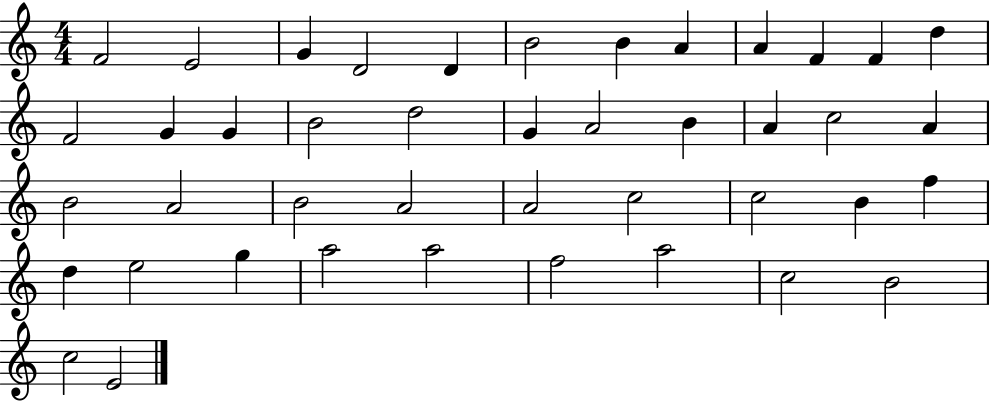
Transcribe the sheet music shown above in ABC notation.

X:1
T:
M:4/4
L:1/8
K:C
F4 E4 | G2 D4 D2 | B4 B2 A2 | A2 F2 F2 d2 |
F4 G2 G2 | B4 d4 | G2 A4 B2 | A2 c4 A2 |
B4 A4 | B4 A4 | A4 c4 | c4 B2 f2 |
d2 e4 g2 | a4 a4 | f4 a4 | c4 B4 |
c4 E4 |]